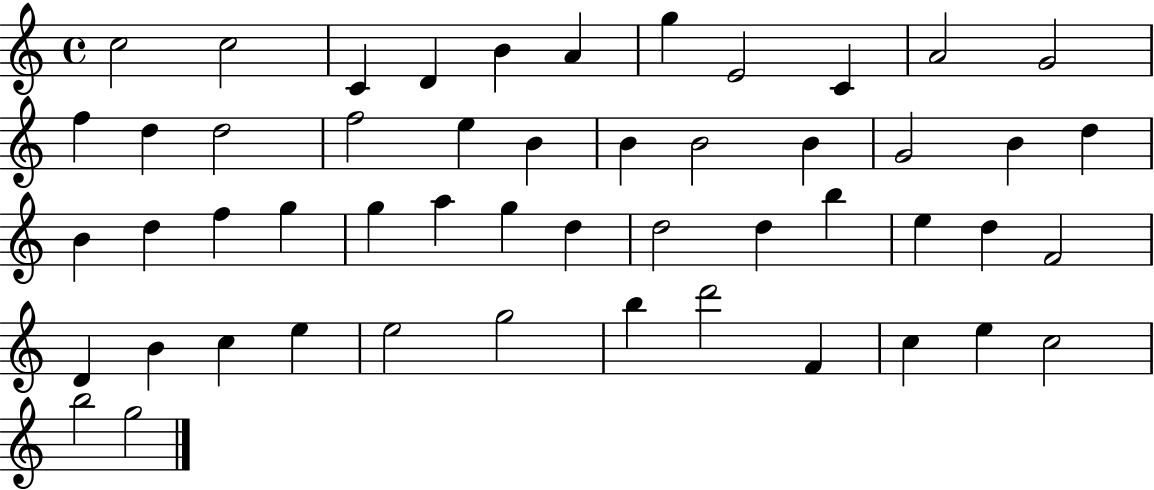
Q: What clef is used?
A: treble